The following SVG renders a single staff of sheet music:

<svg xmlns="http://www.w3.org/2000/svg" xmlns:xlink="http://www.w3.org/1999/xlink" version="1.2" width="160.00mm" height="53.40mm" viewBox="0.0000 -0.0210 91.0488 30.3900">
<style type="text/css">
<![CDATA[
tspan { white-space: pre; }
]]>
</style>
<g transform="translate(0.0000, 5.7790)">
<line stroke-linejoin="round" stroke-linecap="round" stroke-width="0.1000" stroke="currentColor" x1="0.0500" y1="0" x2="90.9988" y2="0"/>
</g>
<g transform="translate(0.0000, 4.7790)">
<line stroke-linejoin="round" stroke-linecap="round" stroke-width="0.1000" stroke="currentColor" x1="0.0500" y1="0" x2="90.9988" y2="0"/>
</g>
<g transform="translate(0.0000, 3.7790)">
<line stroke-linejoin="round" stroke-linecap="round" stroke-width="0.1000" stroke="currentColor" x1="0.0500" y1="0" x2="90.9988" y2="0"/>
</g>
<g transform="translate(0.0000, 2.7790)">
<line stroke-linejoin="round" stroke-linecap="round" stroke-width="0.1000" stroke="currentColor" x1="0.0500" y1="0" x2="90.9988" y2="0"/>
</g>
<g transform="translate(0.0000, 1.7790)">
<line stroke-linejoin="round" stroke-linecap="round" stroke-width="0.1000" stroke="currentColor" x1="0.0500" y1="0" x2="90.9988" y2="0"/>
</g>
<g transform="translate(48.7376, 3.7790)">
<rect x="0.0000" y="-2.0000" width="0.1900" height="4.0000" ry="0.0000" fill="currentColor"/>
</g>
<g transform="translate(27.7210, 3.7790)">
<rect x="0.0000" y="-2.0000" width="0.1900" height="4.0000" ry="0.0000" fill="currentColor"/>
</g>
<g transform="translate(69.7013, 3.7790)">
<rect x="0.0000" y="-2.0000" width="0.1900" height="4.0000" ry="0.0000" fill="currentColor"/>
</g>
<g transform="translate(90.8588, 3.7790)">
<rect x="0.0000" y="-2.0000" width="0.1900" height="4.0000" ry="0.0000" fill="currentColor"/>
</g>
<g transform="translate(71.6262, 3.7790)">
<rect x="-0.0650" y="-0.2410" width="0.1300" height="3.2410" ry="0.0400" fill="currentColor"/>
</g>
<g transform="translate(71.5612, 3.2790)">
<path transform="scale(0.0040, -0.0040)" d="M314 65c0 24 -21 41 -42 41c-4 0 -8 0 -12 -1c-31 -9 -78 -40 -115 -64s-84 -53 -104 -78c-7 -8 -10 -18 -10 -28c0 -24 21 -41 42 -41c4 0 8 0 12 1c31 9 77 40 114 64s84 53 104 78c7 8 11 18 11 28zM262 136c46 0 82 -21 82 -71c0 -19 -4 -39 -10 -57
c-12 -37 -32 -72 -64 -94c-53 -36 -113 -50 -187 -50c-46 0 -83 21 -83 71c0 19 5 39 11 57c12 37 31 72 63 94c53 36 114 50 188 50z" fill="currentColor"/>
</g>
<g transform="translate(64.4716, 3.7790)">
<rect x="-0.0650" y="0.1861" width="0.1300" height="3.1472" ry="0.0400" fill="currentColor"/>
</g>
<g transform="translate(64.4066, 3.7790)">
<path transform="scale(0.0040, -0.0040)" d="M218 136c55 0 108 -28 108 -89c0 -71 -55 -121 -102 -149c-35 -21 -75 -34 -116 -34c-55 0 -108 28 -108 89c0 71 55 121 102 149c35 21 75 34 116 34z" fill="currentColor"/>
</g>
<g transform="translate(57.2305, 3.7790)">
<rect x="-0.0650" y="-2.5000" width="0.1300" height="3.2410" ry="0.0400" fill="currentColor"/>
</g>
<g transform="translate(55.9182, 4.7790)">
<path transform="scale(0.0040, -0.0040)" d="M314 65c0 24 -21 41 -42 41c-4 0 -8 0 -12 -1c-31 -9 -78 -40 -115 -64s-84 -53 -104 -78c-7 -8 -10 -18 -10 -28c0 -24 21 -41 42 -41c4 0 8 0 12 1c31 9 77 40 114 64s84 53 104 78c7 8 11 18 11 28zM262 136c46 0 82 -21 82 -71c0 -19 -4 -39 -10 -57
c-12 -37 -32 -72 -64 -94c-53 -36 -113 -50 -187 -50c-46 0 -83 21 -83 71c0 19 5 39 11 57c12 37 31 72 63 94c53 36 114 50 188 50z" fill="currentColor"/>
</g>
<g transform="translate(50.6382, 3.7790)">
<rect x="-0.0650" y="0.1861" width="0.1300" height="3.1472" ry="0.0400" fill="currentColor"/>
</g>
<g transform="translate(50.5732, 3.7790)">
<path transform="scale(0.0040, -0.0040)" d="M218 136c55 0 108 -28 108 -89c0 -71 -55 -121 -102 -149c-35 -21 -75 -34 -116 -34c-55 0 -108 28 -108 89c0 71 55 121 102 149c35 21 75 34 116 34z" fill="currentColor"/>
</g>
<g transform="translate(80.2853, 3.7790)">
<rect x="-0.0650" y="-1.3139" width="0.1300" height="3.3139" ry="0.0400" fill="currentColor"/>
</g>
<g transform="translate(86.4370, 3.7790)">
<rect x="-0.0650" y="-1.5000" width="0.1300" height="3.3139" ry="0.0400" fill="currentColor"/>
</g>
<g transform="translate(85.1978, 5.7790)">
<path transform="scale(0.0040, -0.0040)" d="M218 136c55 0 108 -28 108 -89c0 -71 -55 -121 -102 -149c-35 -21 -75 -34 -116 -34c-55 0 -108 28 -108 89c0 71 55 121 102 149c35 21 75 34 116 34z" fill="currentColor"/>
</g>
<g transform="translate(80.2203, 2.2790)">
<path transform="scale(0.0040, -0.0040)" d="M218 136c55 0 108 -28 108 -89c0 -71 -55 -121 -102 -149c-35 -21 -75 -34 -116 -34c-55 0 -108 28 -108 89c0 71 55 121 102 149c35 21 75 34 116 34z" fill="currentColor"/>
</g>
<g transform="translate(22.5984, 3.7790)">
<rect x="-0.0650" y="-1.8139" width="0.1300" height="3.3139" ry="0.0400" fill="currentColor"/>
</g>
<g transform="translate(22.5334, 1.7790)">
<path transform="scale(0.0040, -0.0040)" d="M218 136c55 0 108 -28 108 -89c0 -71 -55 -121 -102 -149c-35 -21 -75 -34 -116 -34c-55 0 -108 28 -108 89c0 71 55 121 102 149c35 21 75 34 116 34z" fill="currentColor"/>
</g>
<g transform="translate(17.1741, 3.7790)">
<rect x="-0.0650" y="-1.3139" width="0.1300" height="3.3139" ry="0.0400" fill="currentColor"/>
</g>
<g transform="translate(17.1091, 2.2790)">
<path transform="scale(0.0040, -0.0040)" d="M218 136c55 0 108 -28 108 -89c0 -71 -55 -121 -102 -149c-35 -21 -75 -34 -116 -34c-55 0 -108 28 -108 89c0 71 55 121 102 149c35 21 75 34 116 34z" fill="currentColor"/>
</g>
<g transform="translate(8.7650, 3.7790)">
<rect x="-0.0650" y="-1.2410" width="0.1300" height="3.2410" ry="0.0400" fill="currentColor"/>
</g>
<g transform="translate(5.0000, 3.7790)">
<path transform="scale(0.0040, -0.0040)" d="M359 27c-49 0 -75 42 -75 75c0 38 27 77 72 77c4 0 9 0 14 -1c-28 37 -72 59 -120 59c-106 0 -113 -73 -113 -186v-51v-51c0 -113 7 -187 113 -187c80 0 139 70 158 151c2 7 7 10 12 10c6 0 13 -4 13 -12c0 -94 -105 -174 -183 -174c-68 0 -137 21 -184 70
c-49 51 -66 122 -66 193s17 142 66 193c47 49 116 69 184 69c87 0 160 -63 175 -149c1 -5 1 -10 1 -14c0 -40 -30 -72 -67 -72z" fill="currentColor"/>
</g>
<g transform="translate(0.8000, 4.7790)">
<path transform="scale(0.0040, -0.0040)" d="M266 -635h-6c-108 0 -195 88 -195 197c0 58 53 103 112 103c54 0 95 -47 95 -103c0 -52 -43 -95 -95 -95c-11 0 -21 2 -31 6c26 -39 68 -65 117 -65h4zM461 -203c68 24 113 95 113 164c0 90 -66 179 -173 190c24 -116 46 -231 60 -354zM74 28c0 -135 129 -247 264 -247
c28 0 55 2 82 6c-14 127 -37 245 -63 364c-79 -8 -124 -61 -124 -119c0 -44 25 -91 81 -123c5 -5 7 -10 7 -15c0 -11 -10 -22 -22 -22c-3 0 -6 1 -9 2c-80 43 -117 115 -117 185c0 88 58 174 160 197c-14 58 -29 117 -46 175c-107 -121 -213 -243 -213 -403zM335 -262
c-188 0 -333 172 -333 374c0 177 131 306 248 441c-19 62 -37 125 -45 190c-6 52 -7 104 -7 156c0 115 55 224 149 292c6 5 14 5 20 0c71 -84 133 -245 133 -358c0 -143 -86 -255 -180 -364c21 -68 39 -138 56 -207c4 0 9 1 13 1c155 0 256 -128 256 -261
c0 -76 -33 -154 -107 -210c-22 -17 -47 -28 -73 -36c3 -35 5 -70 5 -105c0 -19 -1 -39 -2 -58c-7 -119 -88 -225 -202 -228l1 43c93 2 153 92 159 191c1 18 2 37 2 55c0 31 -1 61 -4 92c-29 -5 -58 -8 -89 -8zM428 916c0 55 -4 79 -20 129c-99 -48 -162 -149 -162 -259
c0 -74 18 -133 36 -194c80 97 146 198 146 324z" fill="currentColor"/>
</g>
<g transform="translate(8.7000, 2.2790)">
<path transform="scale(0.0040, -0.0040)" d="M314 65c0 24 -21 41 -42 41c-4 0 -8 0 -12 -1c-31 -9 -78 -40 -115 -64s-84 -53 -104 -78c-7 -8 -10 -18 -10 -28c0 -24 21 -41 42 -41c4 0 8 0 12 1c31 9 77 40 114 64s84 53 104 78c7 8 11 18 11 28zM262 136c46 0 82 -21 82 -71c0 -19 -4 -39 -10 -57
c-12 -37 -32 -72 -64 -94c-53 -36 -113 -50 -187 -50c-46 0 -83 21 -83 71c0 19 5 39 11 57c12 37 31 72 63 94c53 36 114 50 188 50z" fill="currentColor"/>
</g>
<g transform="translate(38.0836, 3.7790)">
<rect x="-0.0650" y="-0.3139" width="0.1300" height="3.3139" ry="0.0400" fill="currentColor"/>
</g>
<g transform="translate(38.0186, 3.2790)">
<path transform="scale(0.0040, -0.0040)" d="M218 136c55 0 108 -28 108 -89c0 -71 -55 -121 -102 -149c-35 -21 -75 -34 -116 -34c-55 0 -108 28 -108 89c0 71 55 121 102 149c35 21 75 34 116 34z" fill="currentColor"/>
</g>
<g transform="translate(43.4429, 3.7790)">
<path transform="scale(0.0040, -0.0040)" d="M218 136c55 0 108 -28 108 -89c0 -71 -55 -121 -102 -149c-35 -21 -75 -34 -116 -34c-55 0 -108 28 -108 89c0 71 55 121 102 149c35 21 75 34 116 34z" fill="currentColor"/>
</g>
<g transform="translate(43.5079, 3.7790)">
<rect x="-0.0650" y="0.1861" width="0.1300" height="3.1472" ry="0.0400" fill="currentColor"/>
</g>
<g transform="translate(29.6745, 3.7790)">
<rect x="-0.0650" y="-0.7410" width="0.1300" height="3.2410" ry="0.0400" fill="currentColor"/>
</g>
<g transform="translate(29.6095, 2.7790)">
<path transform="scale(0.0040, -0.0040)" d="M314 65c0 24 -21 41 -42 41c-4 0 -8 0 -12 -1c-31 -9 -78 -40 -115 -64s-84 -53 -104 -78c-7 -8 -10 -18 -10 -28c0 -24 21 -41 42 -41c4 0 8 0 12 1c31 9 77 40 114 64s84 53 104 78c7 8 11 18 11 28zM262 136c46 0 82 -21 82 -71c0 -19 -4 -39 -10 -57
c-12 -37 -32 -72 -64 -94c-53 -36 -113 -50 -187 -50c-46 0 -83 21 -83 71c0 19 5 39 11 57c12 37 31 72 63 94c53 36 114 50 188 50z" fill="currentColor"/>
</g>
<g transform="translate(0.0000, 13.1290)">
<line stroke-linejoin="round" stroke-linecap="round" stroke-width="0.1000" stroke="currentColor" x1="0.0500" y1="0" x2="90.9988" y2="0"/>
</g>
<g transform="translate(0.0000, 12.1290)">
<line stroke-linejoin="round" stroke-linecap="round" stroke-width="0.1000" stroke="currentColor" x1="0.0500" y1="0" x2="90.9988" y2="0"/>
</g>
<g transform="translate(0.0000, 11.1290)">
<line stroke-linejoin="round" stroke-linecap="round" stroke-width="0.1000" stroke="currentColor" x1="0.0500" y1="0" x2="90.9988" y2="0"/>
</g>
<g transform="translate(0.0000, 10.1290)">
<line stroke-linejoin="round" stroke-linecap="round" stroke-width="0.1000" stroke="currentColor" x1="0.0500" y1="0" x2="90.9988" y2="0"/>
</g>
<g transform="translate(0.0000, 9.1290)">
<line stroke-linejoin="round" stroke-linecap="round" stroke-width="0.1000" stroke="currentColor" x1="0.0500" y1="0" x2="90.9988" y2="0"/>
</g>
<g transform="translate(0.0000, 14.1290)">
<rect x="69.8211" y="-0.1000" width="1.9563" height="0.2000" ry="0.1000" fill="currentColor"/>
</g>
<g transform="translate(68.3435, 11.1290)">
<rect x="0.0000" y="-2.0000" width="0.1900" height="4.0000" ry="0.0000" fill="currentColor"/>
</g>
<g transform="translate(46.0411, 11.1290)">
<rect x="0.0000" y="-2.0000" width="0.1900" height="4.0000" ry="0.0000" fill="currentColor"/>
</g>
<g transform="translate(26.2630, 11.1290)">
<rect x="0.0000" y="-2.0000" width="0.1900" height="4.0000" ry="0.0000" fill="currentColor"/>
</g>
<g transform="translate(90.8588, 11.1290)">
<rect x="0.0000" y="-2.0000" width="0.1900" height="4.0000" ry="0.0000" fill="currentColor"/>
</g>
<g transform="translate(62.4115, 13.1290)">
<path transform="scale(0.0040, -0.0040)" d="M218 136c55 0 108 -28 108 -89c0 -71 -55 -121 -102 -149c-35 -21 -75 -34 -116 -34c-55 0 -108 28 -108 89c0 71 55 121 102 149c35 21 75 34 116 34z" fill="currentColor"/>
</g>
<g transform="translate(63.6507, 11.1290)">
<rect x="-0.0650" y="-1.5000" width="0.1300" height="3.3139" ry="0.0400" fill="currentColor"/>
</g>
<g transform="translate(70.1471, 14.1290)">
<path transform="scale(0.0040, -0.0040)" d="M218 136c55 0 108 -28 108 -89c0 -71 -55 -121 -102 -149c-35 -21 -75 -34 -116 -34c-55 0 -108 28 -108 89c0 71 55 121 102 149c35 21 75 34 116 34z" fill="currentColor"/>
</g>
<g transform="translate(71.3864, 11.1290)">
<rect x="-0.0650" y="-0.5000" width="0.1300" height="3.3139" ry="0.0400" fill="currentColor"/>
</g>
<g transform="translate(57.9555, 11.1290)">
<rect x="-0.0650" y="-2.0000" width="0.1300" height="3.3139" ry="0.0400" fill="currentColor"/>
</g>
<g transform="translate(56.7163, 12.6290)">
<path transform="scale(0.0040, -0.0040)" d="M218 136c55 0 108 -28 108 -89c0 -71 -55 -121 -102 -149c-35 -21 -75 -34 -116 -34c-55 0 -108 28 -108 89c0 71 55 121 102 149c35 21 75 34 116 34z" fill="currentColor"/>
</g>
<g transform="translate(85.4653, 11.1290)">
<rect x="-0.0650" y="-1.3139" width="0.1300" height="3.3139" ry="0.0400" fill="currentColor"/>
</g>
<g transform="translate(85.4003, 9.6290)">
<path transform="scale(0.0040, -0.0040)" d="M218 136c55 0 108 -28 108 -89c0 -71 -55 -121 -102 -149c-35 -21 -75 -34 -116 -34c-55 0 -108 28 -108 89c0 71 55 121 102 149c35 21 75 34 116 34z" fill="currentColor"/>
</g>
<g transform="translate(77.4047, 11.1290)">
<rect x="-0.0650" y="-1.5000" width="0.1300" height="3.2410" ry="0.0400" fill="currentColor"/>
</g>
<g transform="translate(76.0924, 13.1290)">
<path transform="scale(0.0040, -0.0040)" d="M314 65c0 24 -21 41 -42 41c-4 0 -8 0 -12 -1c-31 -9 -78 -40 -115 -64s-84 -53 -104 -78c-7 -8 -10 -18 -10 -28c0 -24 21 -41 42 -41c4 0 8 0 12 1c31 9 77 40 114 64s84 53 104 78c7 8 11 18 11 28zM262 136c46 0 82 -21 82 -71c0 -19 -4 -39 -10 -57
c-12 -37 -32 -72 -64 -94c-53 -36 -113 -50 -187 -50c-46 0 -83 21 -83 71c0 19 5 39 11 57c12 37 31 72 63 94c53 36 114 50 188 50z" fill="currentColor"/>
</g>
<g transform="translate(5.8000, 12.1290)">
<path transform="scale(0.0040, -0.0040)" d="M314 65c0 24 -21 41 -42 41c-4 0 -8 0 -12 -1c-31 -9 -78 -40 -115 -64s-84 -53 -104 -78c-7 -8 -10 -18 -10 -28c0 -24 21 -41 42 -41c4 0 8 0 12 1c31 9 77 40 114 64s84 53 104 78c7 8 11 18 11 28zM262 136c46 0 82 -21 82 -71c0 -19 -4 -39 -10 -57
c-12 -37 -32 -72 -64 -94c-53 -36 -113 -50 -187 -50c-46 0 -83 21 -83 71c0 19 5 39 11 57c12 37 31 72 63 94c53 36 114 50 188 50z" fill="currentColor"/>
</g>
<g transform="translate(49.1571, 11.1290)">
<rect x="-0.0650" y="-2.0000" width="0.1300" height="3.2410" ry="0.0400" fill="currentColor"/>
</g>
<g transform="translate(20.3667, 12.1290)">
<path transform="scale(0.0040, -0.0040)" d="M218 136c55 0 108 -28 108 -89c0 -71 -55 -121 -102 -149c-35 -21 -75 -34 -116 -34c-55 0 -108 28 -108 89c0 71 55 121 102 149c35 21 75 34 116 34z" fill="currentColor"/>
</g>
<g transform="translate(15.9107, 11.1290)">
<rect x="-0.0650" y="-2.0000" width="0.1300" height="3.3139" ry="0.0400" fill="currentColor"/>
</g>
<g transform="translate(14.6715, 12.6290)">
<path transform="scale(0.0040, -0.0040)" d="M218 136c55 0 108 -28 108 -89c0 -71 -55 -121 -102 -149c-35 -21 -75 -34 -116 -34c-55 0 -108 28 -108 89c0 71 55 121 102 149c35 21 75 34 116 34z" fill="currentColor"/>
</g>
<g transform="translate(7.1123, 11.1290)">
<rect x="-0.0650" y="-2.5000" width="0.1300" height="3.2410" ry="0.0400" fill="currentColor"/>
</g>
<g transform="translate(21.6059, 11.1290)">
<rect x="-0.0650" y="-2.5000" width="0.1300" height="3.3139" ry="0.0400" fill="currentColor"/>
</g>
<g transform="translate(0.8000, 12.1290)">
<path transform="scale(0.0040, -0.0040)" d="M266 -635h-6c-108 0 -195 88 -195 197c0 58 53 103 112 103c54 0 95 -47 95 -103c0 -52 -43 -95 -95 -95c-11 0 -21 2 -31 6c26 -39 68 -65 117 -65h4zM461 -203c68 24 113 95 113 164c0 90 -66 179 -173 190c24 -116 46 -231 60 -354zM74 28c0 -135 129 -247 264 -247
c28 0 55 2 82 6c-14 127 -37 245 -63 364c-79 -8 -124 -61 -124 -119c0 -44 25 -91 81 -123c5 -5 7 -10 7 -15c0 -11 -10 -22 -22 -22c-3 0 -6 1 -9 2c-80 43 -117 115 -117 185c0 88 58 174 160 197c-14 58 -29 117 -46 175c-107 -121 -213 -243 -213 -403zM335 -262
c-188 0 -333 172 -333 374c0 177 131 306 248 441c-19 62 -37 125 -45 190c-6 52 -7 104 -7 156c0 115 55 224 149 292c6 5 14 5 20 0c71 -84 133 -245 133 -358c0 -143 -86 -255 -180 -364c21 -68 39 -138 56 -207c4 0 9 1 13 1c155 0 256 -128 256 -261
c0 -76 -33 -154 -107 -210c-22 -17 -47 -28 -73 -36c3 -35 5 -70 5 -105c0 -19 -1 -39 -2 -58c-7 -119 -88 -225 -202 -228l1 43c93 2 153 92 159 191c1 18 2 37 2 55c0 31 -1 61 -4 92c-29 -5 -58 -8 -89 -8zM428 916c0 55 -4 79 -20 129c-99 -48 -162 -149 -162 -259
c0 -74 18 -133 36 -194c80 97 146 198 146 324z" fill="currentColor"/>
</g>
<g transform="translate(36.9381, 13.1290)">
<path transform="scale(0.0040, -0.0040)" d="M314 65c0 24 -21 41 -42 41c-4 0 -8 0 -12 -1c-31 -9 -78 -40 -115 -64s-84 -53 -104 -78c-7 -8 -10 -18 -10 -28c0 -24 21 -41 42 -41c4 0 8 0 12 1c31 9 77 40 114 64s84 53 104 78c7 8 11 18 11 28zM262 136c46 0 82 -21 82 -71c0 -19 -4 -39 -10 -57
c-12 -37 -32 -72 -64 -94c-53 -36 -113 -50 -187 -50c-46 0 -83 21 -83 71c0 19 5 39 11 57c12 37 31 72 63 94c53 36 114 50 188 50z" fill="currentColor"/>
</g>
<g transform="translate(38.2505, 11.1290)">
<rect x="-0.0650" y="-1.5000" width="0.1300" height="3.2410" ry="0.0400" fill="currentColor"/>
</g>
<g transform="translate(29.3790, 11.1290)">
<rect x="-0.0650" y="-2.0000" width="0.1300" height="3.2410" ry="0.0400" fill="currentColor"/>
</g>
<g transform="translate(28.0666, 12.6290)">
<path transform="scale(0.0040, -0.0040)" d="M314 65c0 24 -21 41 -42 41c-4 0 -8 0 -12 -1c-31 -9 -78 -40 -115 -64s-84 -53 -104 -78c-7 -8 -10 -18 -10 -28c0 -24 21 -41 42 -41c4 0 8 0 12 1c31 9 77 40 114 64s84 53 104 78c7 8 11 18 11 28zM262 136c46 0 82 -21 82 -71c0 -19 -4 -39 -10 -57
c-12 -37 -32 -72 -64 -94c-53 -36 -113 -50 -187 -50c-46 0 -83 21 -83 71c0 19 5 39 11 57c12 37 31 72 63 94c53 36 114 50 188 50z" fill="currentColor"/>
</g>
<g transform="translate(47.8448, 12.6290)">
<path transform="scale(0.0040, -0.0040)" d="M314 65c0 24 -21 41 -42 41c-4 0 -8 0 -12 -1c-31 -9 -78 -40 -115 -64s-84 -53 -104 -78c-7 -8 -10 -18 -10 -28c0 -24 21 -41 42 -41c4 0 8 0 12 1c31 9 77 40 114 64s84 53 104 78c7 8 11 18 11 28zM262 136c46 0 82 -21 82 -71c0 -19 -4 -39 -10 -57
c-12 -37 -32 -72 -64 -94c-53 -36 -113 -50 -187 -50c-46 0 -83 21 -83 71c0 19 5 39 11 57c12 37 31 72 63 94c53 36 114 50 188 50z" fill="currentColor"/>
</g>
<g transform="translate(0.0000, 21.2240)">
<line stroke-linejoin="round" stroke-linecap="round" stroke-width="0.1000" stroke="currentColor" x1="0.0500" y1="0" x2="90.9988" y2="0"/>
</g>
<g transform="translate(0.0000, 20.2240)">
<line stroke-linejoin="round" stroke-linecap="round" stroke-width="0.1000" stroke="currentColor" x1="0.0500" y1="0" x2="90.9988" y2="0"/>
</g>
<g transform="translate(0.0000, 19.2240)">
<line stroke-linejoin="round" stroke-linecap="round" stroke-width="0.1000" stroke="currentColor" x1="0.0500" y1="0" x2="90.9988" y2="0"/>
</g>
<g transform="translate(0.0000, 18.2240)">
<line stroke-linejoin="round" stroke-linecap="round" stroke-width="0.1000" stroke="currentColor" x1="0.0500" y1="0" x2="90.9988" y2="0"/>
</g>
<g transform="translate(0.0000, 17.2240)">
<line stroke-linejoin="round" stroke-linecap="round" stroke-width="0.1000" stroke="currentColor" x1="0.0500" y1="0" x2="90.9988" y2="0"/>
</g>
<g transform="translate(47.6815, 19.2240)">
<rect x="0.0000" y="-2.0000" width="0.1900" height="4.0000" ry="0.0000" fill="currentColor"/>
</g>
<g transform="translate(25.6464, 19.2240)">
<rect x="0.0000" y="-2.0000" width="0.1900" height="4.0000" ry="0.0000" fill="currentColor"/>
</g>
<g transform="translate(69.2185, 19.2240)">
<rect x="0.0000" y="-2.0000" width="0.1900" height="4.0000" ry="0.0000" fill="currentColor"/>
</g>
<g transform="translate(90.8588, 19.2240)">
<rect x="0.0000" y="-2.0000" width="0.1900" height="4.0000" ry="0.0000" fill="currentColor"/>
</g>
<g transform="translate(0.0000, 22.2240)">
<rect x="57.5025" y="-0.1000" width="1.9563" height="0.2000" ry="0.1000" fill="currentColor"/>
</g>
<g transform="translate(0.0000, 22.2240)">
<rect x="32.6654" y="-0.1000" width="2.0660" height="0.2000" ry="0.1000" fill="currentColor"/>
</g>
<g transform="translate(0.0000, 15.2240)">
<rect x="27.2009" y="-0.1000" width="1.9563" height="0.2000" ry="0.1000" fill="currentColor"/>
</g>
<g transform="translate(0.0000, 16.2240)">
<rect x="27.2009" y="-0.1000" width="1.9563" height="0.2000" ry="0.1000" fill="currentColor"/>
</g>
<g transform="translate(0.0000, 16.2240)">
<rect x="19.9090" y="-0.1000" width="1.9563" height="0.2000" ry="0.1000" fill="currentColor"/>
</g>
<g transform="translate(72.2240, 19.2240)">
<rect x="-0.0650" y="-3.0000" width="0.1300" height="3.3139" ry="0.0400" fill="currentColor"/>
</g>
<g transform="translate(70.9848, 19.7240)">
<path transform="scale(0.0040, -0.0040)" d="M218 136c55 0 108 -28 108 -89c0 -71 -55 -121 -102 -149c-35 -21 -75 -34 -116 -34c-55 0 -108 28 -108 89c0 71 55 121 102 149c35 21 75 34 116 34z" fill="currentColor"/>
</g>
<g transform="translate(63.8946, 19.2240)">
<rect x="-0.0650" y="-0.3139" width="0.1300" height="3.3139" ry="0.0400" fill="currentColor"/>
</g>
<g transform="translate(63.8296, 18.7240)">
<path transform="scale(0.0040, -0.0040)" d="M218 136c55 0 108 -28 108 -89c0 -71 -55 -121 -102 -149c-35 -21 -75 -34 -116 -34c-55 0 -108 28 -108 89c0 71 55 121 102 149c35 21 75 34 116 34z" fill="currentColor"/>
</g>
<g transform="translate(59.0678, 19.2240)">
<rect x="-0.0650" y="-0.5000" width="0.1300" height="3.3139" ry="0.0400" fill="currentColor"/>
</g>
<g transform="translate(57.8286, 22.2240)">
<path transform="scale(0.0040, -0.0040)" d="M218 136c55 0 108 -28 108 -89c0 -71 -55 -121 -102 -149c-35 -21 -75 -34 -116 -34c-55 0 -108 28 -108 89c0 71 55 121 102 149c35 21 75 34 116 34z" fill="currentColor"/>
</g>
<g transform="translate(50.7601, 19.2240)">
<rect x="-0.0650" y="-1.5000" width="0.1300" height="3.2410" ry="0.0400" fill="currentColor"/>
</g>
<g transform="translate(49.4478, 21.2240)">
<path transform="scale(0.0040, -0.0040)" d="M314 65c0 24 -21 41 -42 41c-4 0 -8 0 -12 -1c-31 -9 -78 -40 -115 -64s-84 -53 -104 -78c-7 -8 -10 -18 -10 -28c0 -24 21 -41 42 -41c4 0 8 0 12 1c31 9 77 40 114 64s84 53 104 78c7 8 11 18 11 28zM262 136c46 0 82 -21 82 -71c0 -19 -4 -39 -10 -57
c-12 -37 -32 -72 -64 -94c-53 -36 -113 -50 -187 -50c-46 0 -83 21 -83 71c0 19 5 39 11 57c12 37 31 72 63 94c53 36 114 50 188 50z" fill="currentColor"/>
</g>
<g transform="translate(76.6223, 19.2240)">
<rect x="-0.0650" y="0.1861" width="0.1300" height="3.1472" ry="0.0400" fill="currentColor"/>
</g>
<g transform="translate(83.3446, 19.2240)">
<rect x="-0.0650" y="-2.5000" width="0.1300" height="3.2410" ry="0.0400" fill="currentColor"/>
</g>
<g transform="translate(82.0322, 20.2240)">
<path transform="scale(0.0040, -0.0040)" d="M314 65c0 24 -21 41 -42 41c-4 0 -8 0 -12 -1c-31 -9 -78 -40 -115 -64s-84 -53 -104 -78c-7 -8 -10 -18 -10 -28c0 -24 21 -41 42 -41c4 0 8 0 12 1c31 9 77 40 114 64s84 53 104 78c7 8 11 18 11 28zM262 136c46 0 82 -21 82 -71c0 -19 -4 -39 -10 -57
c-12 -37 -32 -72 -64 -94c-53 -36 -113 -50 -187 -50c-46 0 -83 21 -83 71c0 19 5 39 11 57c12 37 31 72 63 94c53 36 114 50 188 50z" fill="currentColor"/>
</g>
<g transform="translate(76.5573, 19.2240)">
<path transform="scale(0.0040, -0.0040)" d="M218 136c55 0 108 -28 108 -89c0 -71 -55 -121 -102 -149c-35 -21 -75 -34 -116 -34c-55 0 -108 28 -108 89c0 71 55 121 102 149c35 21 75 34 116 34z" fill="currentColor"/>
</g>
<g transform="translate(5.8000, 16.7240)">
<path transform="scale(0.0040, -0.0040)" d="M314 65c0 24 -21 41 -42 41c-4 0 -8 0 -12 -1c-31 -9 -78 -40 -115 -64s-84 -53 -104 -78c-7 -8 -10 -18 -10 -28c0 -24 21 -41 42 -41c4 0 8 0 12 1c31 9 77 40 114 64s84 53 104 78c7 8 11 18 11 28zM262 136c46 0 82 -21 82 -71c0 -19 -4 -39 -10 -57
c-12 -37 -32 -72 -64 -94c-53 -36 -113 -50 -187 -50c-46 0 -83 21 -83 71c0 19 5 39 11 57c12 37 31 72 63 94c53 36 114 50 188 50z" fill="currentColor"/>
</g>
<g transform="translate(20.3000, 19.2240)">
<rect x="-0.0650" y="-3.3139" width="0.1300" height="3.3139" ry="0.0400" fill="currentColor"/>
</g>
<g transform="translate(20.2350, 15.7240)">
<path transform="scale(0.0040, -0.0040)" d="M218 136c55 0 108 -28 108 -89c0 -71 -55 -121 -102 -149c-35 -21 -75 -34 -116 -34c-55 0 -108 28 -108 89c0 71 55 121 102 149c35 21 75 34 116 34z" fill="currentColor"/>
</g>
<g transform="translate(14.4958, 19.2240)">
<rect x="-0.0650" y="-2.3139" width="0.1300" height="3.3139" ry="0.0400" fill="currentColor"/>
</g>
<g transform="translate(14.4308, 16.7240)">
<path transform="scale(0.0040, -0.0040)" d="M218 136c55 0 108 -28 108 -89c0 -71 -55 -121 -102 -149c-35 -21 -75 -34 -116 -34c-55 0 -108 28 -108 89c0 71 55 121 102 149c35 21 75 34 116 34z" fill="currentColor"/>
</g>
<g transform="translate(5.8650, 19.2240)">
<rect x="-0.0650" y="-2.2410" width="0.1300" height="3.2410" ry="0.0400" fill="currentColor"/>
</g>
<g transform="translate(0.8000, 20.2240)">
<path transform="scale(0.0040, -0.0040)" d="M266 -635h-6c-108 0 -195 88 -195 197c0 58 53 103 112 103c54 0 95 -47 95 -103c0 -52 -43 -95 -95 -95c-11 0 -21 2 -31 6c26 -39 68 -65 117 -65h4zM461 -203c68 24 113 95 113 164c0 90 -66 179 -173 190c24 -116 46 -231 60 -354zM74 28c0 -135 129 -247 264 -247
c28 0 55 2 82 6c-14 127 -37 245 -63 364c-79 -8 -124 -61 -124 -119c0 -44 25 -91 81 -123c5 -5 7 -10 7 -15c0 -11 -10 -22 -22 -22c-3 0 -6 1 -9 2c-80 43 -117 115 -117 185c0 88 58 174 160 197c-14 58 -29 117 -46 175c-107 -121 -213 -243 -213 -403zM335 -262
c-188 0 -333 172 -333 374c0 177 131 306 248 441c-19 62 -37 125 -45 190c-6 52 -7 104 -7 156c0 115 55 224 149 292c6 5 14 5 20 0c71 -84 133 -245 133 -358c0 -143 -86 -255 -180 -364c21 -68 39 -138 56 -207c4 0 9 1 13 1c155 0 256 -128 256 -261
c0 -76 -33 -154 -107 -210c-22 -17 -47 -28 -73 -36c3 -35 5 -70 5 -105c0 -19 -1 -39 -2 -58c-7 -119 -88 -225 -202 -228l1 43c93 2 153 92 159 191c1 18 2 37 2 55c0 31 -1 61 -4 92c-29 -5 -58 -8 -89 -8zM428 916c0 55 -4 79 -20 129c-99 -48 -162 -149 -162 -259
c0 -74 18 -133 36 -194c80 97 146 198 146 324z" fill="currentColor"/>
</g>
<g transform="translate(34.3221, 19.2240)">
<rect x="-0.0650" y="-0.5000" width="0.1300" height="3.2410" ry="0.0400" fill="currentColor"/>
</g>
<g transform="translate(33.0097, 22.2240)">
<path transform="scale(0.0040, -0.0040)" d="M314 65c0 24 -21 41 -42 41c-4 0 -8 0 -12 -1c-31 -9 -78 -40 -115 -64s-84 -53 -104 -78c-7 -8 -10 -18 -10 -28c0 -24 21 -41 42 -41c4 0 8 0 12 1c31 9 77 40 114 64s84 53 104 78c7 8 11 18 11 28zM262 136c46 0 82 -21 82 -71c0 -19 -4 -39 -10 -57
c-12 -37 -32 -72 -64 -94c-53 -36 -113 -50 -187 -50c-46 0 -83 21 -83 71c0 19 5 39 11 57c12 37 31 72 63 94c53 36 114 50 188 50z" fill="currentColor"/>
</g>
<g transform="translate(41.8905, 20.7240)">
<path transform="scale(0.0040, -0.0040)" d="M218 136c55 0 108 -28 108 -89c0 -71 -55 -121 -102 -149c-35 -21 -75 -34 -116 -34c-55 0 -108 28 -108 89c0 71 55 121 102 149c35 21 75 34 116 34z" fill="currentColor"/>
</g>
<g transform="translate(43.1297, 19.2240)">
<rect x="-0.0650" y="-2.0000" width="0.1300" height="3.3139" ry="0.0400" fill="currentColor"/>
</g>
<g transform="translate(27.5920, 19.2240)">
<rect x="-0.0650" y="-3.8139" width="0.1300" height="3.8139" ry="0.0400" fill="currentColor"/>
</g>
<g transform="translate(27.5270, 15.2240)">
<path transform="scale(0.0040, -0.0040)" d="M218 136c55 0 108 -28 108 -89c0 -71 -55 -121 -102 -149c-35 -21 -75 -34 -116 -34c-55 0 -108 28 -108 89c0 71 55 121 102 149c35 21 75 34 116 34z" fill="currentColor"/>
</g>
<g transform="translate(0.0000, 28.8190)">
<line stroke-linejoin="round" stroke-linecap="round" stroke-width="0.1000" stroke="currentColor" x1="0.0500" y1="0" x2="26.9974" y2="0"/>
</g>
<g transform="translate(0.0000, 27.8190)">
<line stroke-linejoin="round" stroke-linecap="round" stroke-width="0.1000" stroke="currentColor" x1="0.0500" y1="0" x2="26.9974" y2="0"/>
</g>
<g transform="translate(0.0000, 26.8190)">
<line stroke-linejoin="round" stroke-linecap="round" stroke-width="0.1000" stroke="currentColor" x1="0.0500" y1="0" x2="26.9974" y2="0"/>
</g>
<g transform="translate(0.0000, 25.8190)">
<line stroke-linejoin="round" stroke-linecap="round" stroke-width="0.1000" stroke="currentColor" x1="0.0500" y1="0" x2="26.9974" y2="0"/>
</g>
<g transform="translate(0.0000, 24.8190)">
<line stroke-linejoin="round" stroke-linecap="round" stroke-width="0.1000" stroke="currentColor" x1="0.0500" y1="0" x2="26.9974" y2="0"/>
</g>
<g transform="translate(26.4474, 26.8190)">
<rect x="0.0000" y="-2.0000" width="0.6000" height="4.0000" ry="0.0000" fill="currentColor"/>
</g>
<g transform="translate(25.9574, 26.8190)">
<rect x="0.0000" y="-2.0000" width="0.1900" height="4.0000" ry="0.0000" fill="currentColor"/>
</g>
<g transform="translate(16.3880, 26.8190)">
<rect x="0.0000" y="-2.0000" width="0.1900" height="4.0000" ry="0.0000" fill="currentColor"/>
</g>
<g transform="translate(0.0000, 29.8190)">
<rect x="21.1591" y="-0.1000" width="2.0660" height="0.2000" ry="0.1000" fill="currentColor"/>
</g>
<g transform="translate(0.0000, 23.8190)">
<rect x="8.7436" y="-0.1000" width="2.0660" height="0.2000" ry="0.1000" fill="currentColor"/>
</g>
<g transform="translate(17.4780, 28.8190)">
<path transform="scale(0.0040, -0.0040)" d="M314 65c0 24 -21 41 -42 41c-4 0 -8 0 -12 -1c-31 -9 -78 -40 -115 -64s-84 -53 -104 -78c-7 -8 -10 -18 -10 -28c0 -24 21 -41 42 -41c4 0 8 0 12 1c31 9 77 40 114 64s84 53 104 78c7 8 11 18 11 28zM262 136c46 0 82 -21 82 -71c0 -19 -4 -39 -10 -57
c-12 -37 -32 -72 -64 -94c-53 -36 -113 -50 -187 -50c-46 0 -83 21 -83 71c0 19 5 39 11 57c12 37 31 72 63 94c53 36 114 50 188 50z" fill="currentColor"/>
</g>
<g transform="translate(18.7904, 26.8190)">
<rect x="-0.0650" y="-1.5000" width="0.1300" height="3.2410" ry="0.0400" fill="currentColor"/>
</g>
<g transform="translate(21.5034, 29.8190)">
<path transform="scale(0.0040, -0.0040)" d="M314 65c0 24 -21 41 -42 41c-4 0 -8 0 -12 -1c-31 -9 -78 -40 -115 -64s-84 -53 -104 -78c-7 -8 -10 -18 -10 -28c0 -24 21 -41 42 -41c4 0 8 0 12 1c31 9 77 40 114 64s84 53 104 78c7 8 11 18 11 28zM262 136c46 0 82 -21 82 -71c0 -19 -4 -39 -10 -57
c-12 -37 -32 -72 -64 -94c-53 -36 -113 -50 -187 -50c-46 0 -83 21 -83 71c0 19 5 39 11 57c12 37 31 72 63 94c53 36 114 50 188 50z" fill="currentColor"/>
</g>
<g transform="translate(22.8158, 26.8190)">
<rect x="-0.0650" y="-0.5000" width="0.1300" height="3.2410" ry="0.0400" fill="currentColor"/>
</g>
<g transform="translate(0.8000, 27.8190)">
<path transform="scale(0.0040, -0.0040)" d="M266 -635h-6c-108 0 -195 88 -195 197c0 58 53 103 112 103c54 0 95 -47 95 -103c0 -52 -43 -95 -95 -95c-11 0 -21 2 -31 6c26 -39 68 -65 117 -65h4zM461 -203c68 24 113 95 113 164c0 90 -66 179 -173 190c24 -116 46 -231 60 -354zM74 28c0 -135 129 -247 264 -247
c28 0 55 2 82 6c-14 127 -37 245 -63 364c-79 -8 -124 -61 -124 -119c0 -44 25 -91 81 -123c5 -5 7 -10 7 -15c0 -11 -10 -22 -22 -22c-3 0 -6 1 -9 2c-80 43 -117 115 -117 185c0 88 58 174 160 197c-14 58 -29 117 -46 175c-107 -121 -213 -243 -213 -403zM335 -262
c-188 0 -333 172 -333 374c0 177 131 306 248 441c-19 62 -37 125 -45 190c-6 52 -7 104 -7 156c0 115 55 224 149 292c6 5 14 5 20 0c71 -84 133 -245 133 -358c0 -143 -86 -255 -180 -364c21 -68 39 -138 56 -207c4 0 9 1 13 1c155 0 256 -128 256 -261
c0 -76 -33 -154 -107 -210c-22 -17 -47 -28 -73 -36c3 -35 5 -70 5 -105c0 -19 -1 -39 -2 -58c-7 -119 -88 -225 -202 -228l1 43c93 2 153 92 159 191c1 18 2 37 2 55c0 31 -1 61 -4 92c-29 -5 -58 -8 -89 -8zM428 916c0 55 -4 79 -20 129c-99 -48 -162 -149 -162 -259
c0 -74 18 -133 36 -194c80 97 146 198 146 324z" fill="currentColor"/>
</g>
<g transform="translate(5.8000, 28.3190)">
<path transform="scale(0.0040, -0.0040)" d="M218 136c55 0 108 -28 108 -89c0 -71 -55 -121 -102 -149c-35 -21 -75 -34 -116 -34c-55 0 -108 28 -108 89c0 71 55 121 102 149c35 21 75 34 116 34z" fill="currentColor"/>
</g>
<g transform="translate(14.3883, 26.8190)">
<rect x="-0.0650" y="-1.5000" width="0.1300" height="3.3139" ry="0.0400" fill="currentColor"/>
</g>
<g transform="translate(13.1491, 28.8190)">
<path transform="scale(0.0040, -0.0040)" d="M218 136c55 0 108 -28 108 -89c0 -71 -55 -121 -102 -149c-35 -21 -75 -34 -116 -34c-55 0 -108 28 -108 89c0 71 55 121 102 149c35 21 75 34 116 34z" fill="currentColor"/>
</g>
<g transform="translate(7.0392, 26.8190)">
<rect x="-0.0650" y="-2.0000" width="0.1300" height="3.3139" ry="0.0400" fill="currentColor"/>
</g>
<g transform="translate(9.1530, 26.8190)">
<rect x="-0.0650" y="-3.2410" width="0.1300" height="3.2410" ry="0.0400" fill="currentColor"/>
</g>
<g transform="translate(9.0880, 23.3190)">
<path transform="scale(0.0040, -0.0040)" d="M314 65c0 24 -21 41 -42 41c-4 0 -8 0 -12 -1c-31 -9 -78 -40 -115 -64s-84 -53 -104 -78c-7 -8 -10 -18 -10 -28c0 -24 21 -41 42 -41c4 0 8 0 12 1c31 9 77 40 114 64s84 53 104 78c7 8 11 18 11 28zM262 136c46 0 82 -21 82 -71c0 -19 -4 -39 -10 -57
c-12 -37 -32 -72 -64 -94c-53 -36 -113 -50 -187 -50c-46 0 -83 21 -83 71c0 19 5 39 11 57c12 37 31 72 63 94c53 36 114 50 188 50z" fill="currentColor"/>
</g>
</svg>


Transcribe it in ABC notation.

X:1
T:
M:C
L:1/8
K:C
e4 e2 f2 | d4 c2 B2 | B2 G4 B2 | c4 e2 E2 |
G4 F2 G2 | F4 E4 | F4 F2 E2 | C2 E4 e2 |
g4 g2 b2 | c'2 C4 F2 | E4 C2 c2 | A2 B2 G4 |
F2 b4 E2 | E4 C4 |]